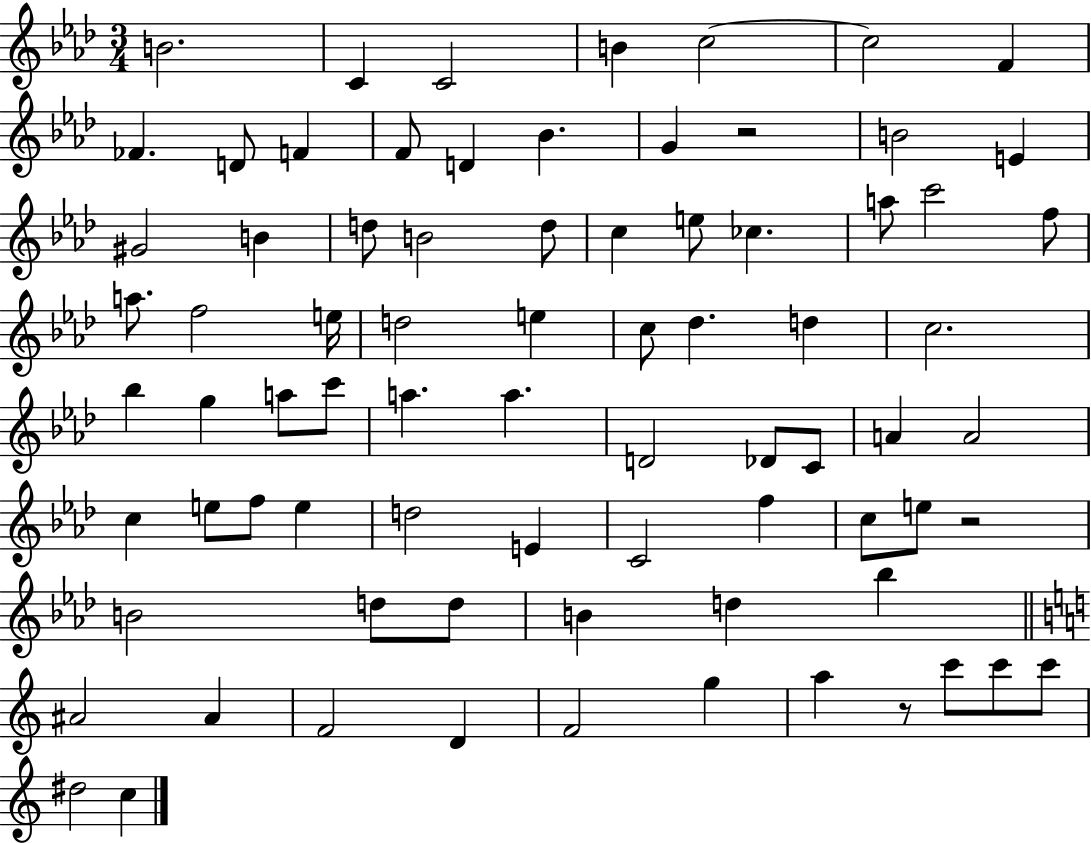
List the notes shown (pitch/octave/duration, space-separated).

B4/h. C4/q C4/h B4/q C5/h C5/h F4/q Fb4/q. D4/e F4/q F4/e D4/q Bb4/q. G4/q R/h B4/h E4/q G#4/h B4/q D5/e B4/h D5/e C5/q E5/e Cb5/q. A5/e C6/h F5/e A5/e. F5/h E5/s D5/h E5/q C5/e Db5/q. D5/q C5/h. Bb5/q G5/q A5/e C6/e A5/q. A5/q. D4/h Db4/e C4/e A4/q A4/h C5/q E5/e F5/e E5/q D5/h E4/q C4/h F5/q C5/e E5/e R/h B4/h D5/e D5/e B4/q D5/q Bb5/q A#4/h A#4/q F4/h D4/q F4/h G5/q A5/q R/e C6/e C6/e C6/e D#5/h C5/q